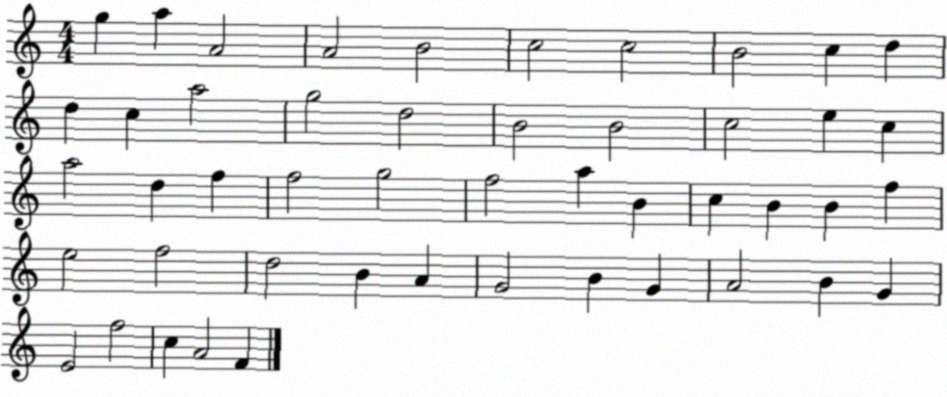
X:1
T:
M:4/4
L:1/8
K:C
g2 a2 A4 | A4 B4 | c4 c4 | B4 c2 d2 |
d2 c2 a4 | g4 d4 | B4 B4 | c4 e2 c2 |
a4 d2 f2 | f4 g4 | f4 a2 B2 | c2 B2 B2 f2 |
e4 f4 | d4 B2 A2 | G4 B2 G2 | A4 B2 G2 |
E4 f4 | c2 A4 F2 |]